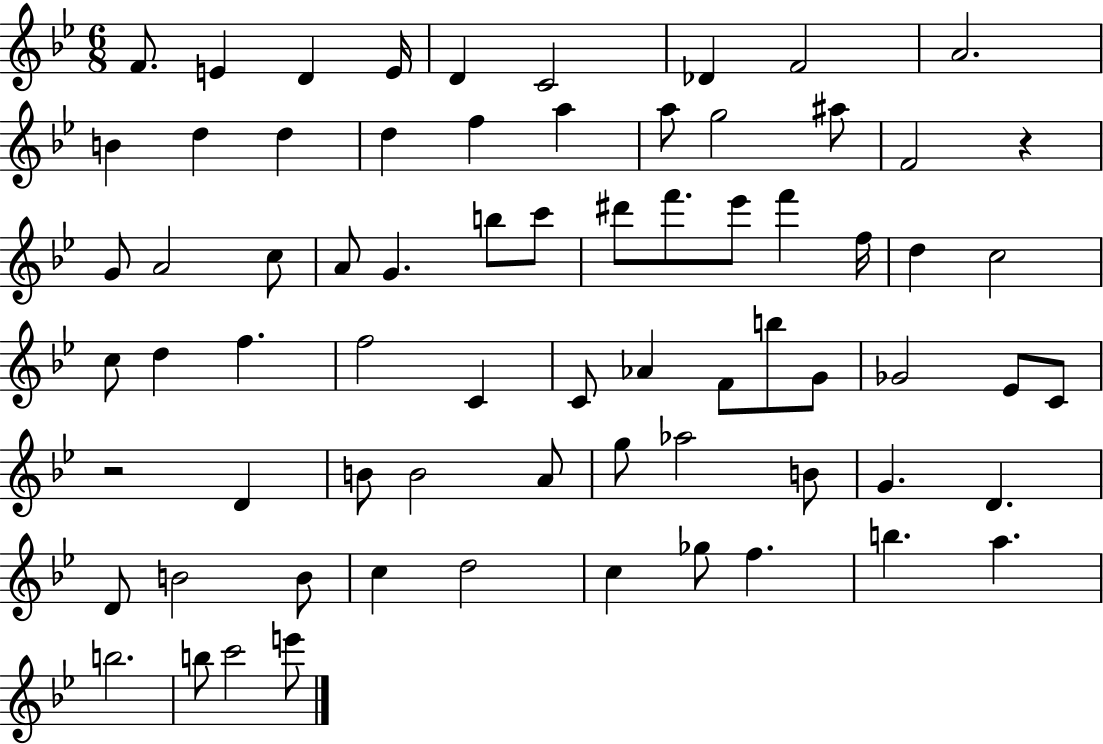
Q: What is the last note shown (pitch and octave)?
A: E6